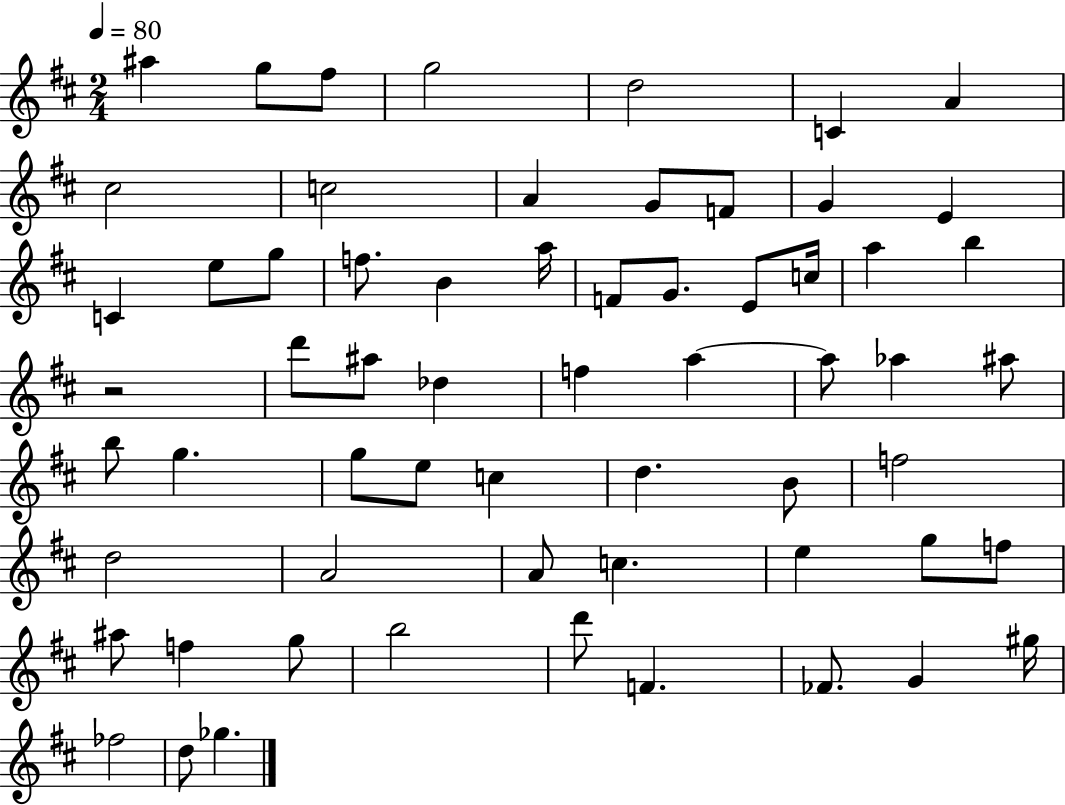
A#5/q G5/e F#5/e G5/h D5/h C4/q A4/q C#5/h C5/h A4/q G4/e F4/e G4/q E4/q C4/q E5/e G5/e F5/e. B4/q A5/s F4/e G4/e. E4/e C5/s A5/q B5/q R/h D6/e A#5/e Db5/q F5/q A5/q A5/e Ab5/q A#5/e B5/e G5/q. G5/e E5/e C5/q D5/q. B4/e F5/h D5/h A4/h A4/e C5/q. E5/q G5/e F5/e A#5/e F5/q G5/e B5/h D6/e F4/q. Fb4/e. G4/q G#5/s Fb5/h D5/e Gb5/q.